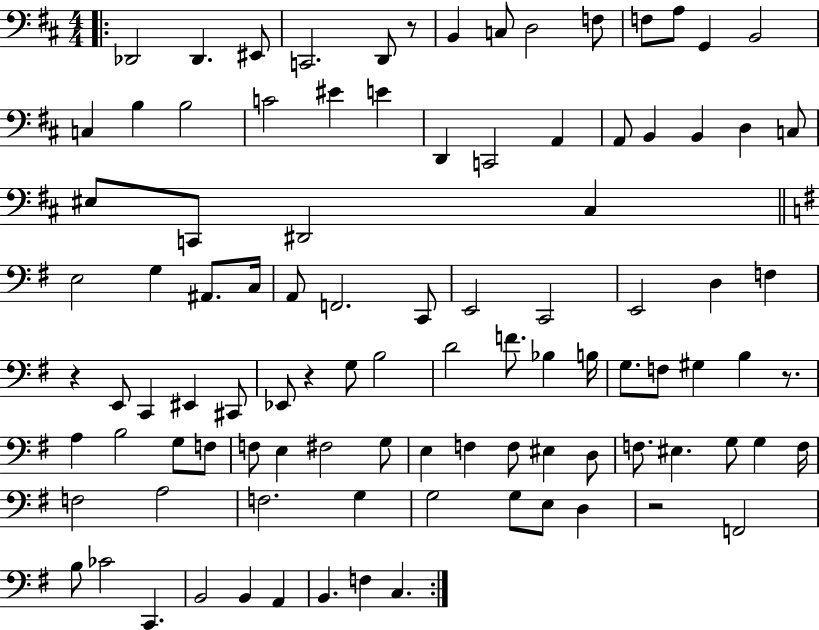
Db2/h Db2/q. E#2/e C2/h. D2/e R/e B2/q C3/e D3/h F3/e F3/e A3/e G2/q B2/h C3/q B3/q B3/h C4/h E#4/q E4/q D2/q C2/h A2/q A2/e B2/q B2/q D3/q C3/e E#3/e C2/e D#2/h C#3/q E3/h G3/q A#2/e. C3/s A2/e F2/h. C2/e E2/h C2/h E2/h D3/q F3/q R/q E2/e C2/q E#2/q C#2/e Eb2/e R/q G3/e B3/h D4/h F4/e. Bb3/q B3/s G3/e. F3/e G#3/q B3/q R/e. A3/q B3/h G3/e F3/e F3/e E3/q F#3/h G3/e E3/q F3/q F3/e E#3/q D3/e F3/e. E#3/q. G3/e G3/q F3/s F3/h A3/h F3/h. G3/q G3/h G3/e E3/e D3/q R/h F2/h B3/e Cb4/h C2/q. B2/h B2/q A2/q B2/q. F3/q C3/q.